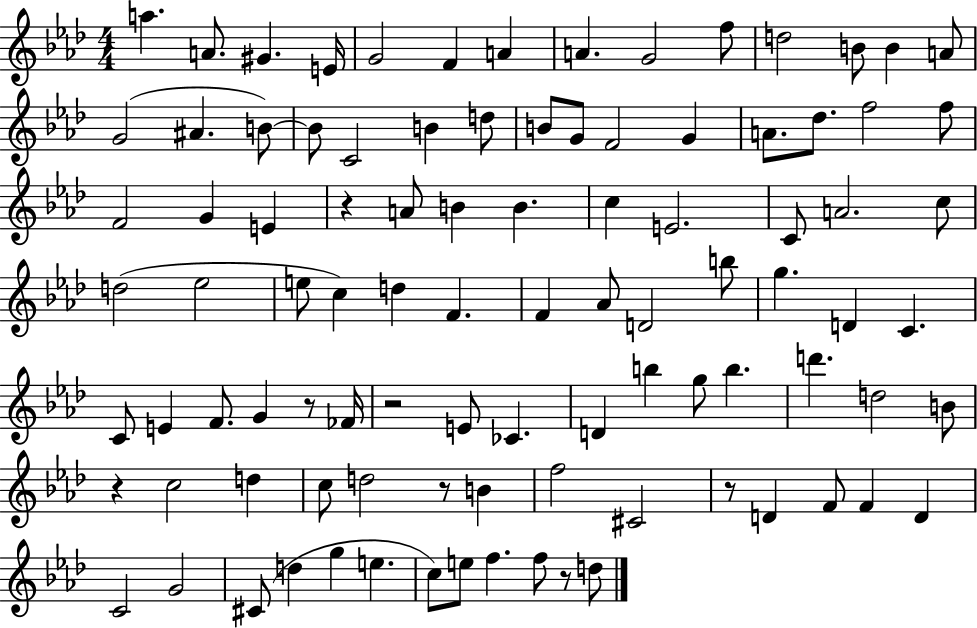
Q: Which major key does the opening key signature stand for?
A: Ab major